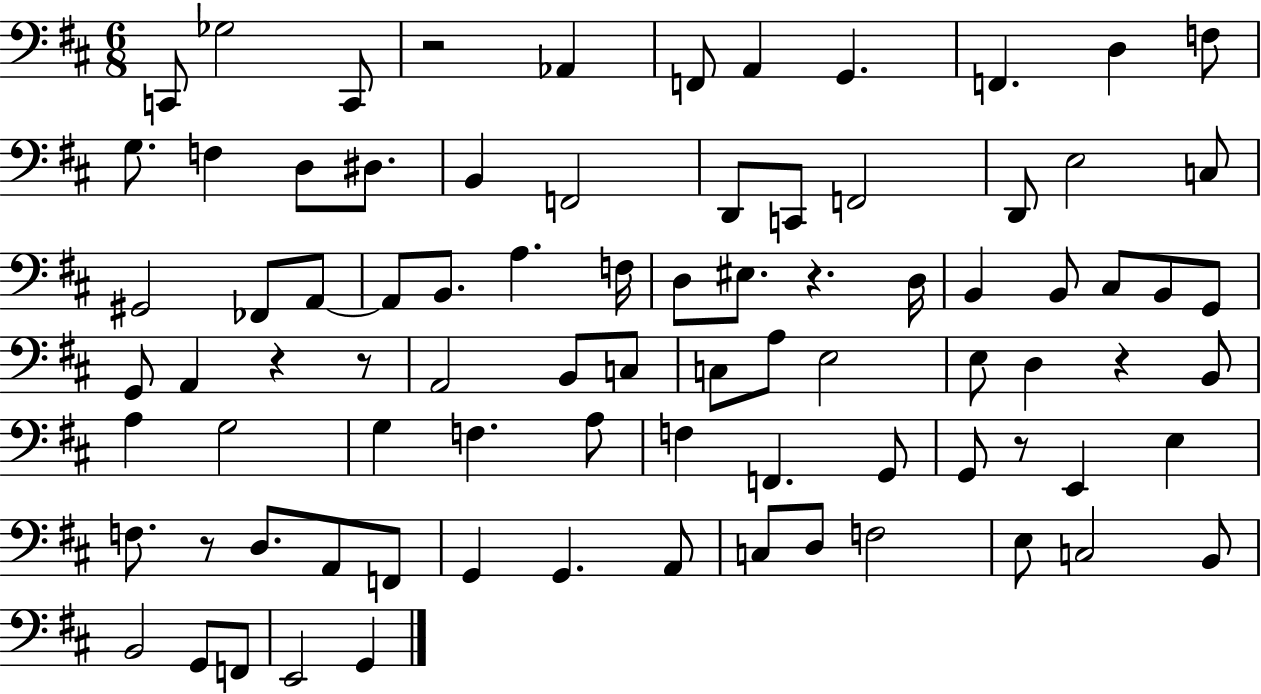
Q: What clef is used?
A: bass